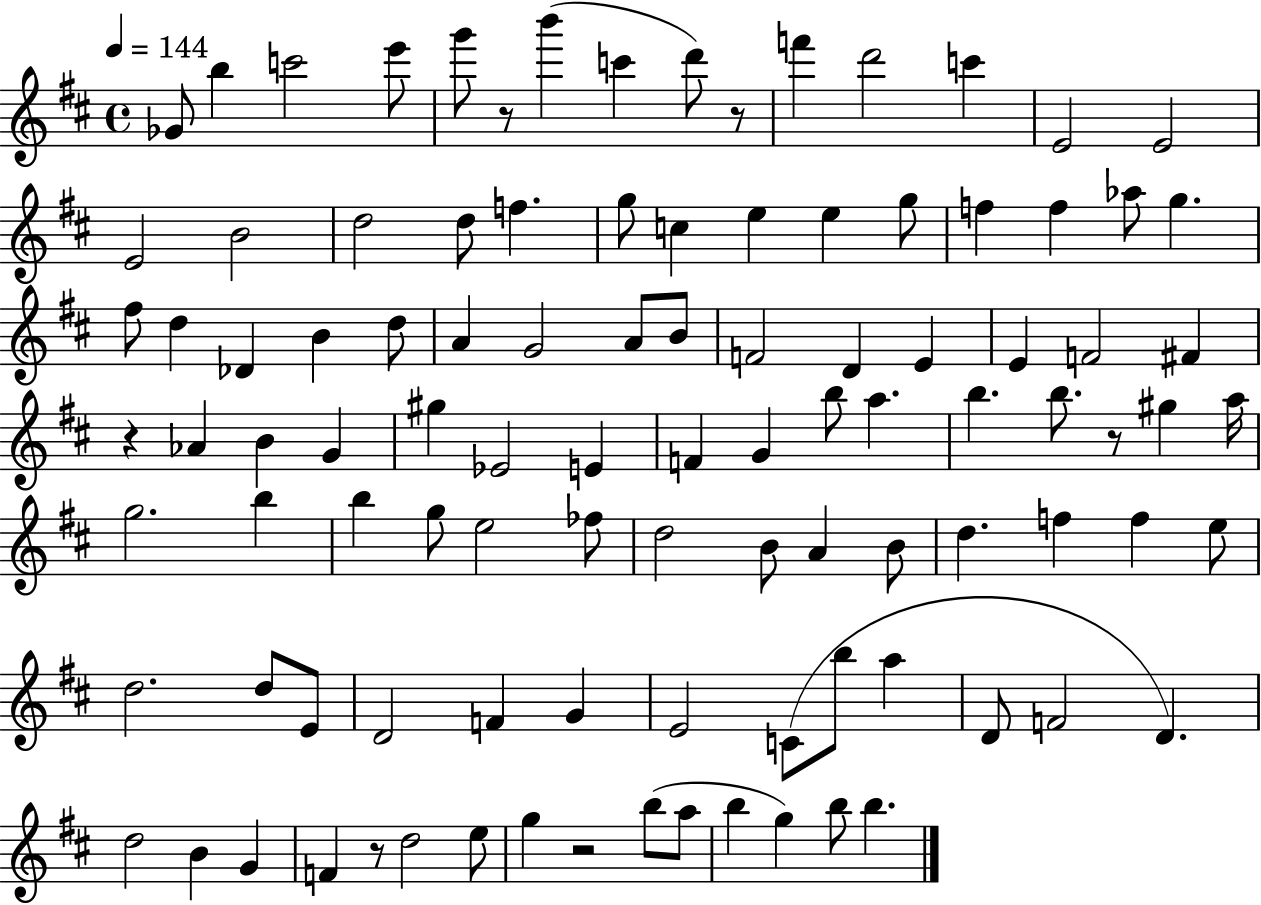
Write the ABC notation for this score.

X:1
T:
M:C
L:1/8
Q:1/4=144
K:D
_G b2 =c'4 e' | g' z (b'2 =c'2 d') z | =f'2 d'4 =c'2 | E4 E4 |
E4 B4 | d4 d =f3 | g =c2 e2 e2 g | =f2 =f2 _a g3 |
f d2 _D2 B2 =d | A2 G4 A B | =F4 D2 E2 | E2 =F4 ^F2 |
z2 _A2 B2 G2 | ^g2 _E4 =E2 | =F2 G2 b a3 | b3 b3/2 z ^g2 a/2 |
g6 b2 | b2 g e4 _f | d4 B A2 B | d3 =f2 =f2 e |
d6 d E | D4 =F2 G2 | E4 (=C b a2 | D =F4 D3) |
d4 B2 G2 | =F2 z d4 e | g2 z4 (b a | b2 g2) b b3 |]